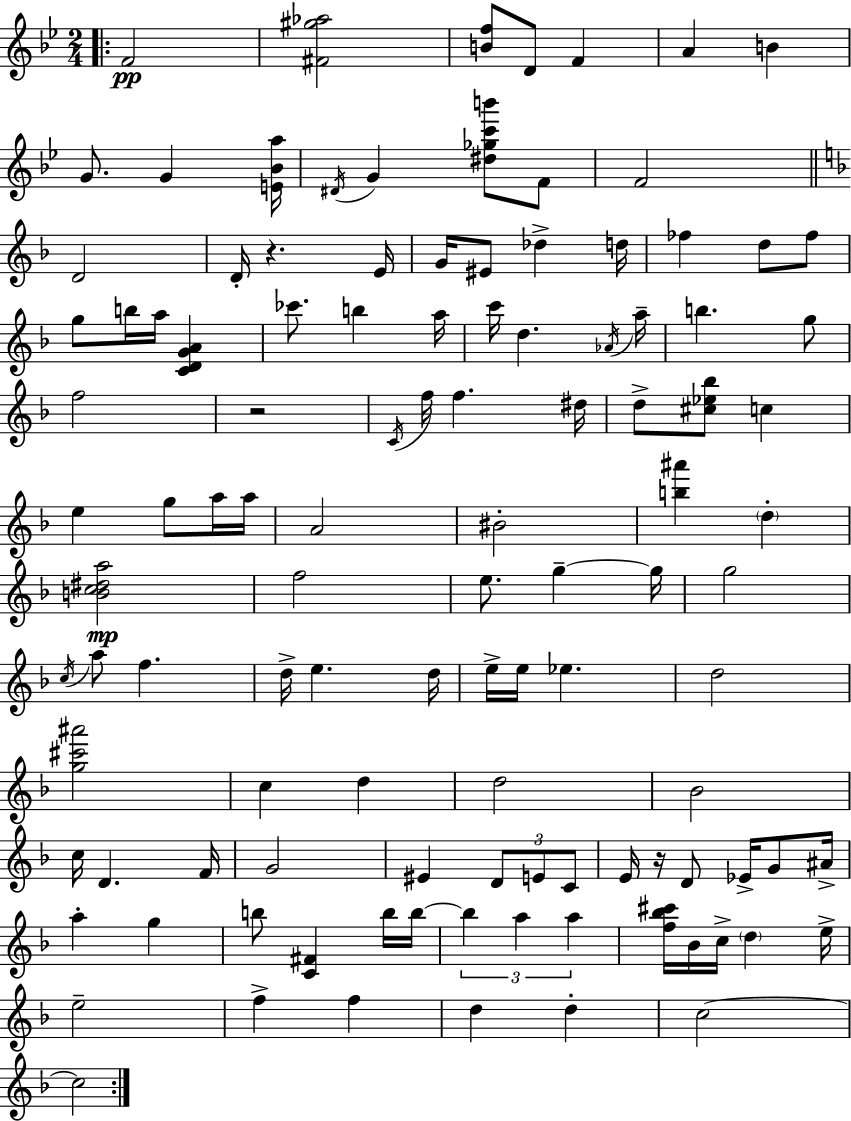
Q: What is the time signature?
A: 2/4